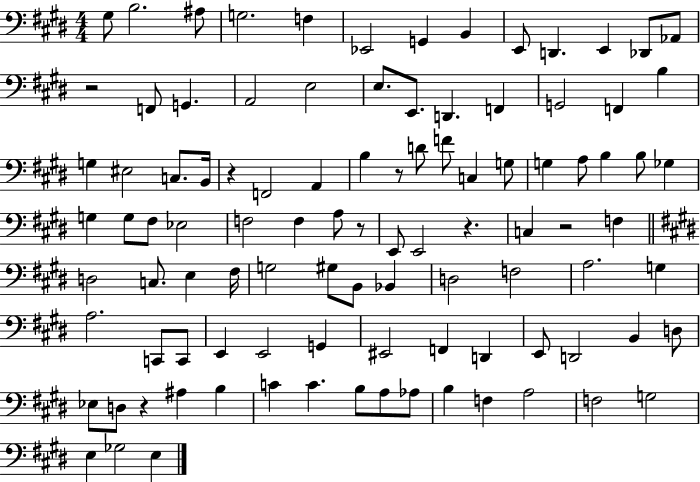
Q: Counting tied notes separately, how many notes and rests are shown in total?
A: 100